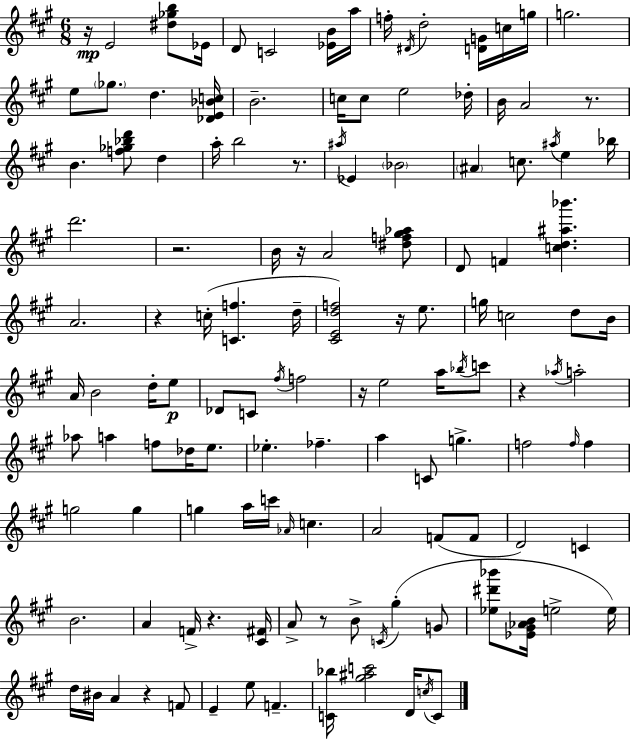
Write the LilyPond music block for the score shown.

{
  \clef treble
  \numericTimeSignature
  \time 6/8
  \key a \major
  r16\mp e'2 <dis'' ges'' b''>8 ees'16 | d'8 c'2 <ees' b'>16 a''16 | f''16-. \acciaccatura { dis'16 } d''2-. <d' g'>16 c''16 g''16 | g''2. | \break e''8 \parenthesize ges''8. d''4. <des' e' bes' c''>16 | b'2.-- | c''16 c''8 e''2 des''16-. | b'16 a'2 r8. | \break b'4. <f'' ges'' bes'' d'''>8 d''4 | a''16-. b''2 r8. | \acciaccatura { ais''16 } ees'4 \parenthesize bes'2 | \parenthesize ais'4 c''8. \acciaccatura { ais''16 } e''4 bes''16 | \break d'''2. | r2. | b'16 r16 a'2 <dis'' f'' gis'' aes''>8 | d'8 f'4 <c'' d'' ais'' bes'''>4. | \break a'2. | r4 c''16-.( <c' f''>4. d''16-- | <cis' e' d'' f''>2) r16 e''8. | g''16 c''2 d''8 b'16 | \break a'16 b'2 d''16-. e''8\p | des'8 c'8 \acciaccatura { fis''16 } f''2 | r16 e''2 a''16 \acciaccatura { bes''16 } c'''8 | r4 \acciaccatura { aes''16 } a''2-. | \break aes''8 a''4 f''8 des''16 e''8. | ees''4.-. fes''4.-- | a''4 c'8 g''4.-> | f''2 \grace { f''16 } f''4 | \break g''2 g''4 | g''4 a''16 c'''16 \grace { aes'16 } c''4. | a'2 f'8( f'8 | d'2) c'4 | \break b'2. | a'4 f'16-> r4. <cis' fis'>16 | a'8-> r8 b'8-> \acciaccatura { c'16 } gis''4-.( g'8 | <ees'' dis''' bes'''>8 <ees' gis' aes' b'>16 e''2-> e''16) | \break d''16 bis'16 a'4 r4 f'8 | e'4-- e''8 f'4.-- | <c' bes''>16 <gis'' ais'' c'''>2 d'16 \acciaccatura { c''16 } c'8 | \bar "|."
}